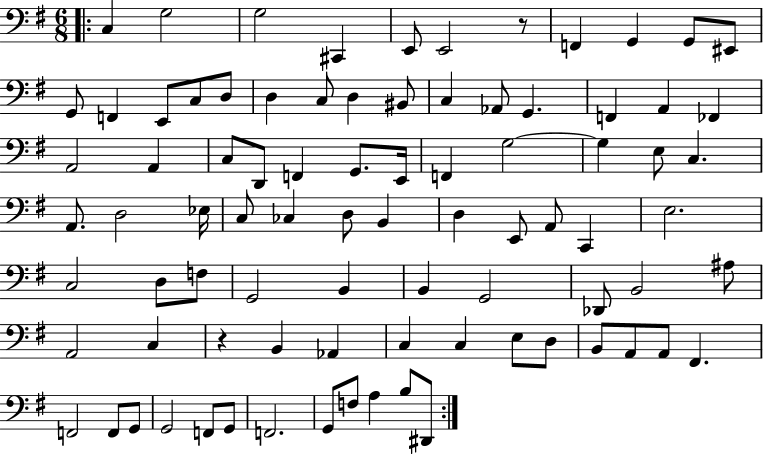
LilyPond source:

{
  \clef bass
  \numericTimeSignature
  \time 6/8
  \key g \major
  \repeat volta 2 { \bar ".|:" c4 g2 | g2 cis,4 | e,8 e,2 r8 | f,4 g,4 g,8 eis,8 | \break g,8 f,4 e,8 c8 d8 | d4 c8 d4 bis,8 | c4 aes,8 g,4. | f,4 a,4 fes,4 | \break a,2 a,4 | c8 d,8 f,4 g,8. e,16 | f,4 g2~ | g4 e8 c4. | \break a,8. d2 ees16 | c8 ces4 d8 b,4 | d4 e,8 a,8 c,4 | e2. | \break c2 d8 f8 | g,2 b,4 | b,4 g,2 | des,8 b,2 ais8 | \break a,2 c4 | r4 b,4 aes,4 | c4 c4 e8 d8 | b,8 a,8 a,8 fis,4. | \break f,2 f,8 g,8 | g,2 f,8 g,8 | f,2. | g,8 f8 a4 b8 dis,8 | \break }
}